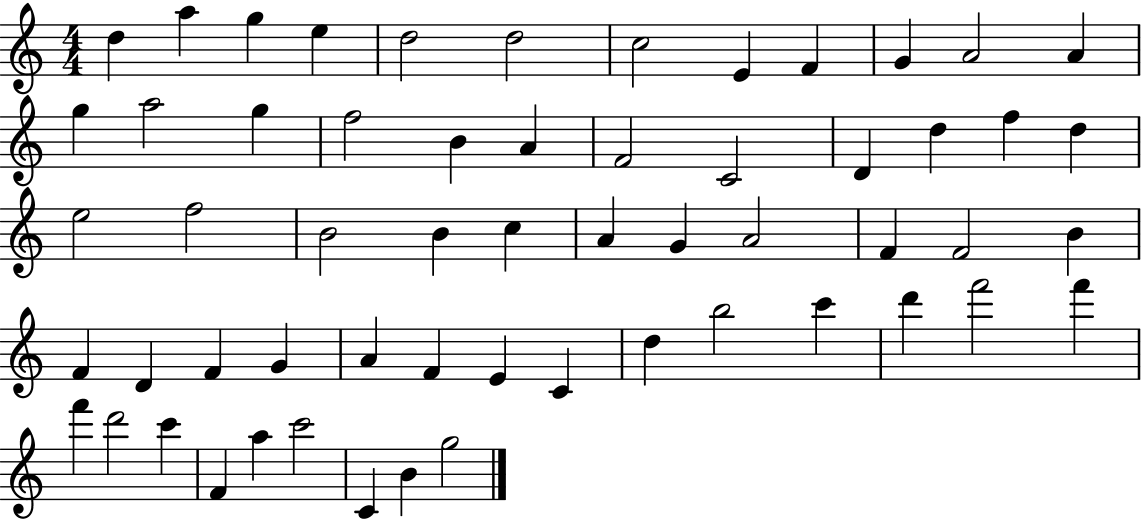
X:1
T:
M:4/4
L:1/8
K:C
d2 a2 g2 e2 | d4 d4 | c4 E2 F2 | G2 A4 A2 |
g2 a4 g2 | f4 B2 A2 | F4 C4 | D2 d2 f2 d2 |
e4 f4 | B4 B2 c2 | A2 G2 A4 | F2 F4 B2 |
F2 D2 F2 G2 | A2 F2 E2 C2 | d2 b4 c'2 | d'2 f'4 f'2 |
f'2 d'4 c'2 | F2 a2 c'4 | C2 B2 g4 |]